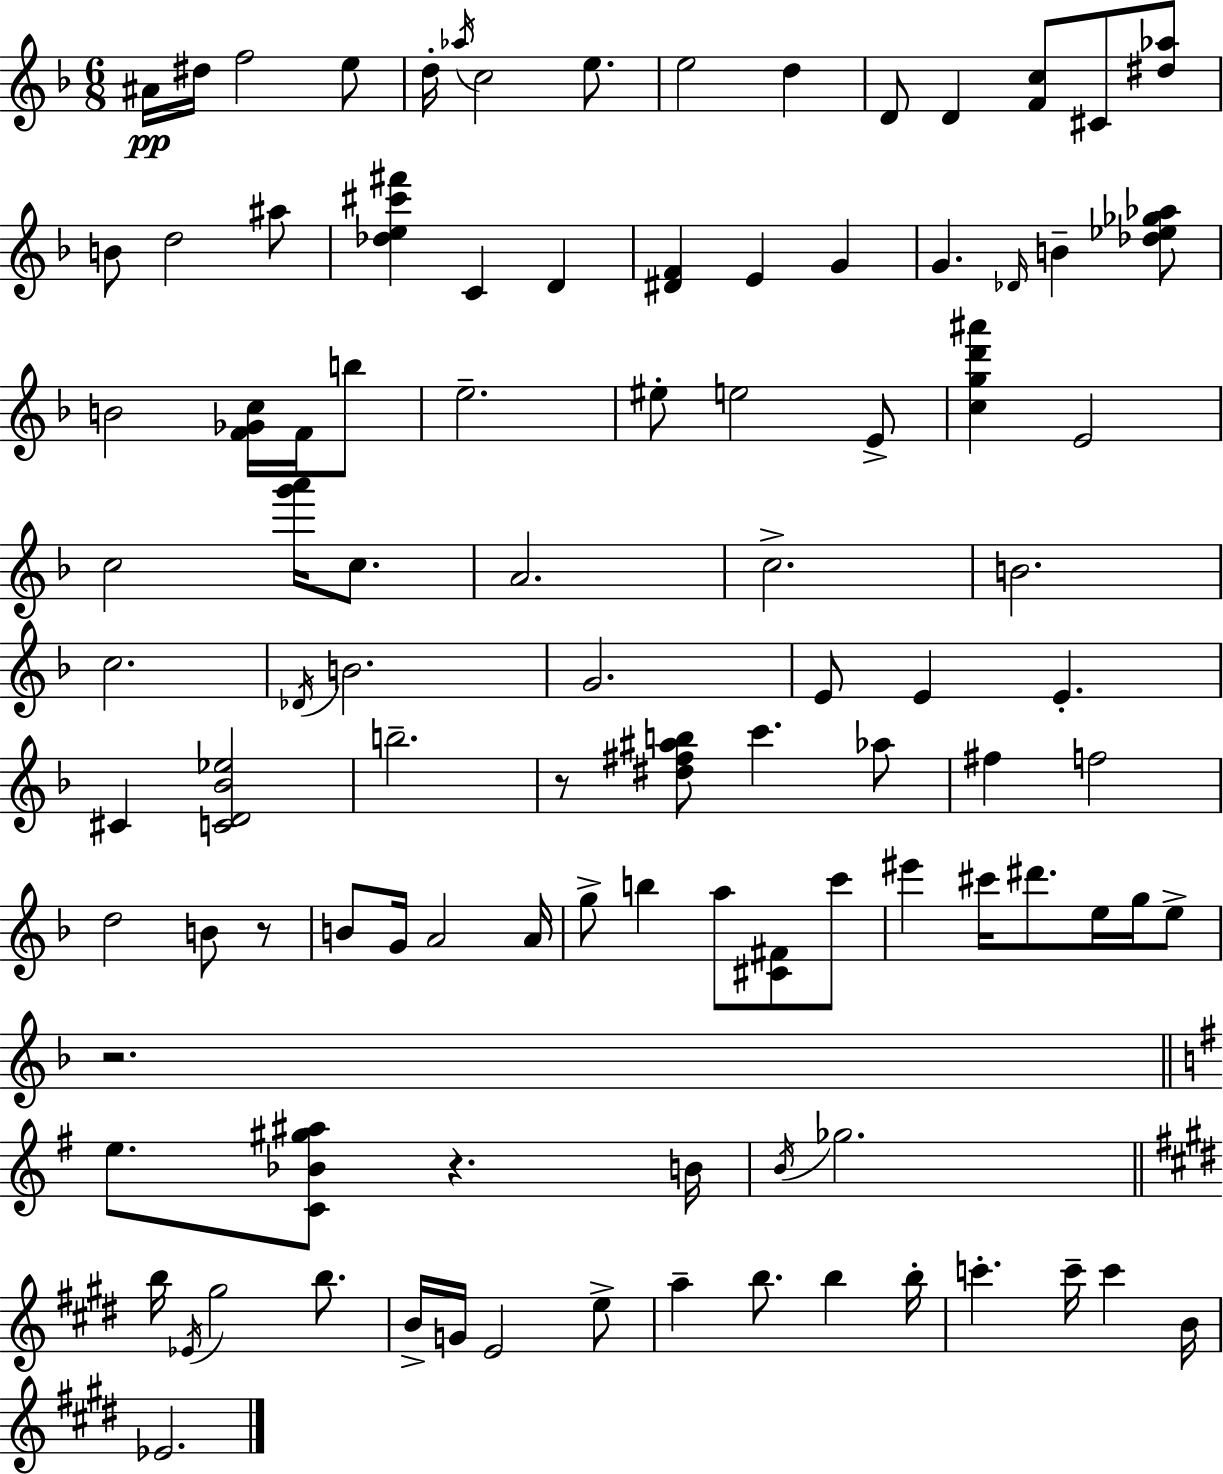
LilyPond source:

{
  \clef treble
  \numericTimeSignature
  \time 6/8
  \key d \minor
  ais'16\pp dis''16 f''2 e''8 | d''16-. \acciaccatura { aes''16 } c''2 e''8. | e''2 d''4 | d'8 d'4 <f' c''>8 cis'8 <dis'' aes''>8 | \break b'8 d''2 ais''8 | <des'' e'' cis''' fis'''>4 c'4 d'4 | <dis' f'>4 e'4 g'4 | g'4. \grace { des'16 } b'4-- <des'' ees'' ges'' aes''>8 | \break b'2 <f' ges' c''>16 f'16 b''8 | e''2.-- | eis''8-. e''2 e'8-> | <c'' g'' d''' ais'''>4 e'2 | \break c''2 <g''' a'''>16 c''8. | a'2. | c''2.-> | b'2. | \break c''2. | \acciaccatura { des'16 } b'2. | g'2. | e'8 e'4 e'4.-. | \break cis'4 <c' d' bes' ees''>2 | b''2.-- | r8 <dis'' fis'' ais'' b''>8 c'''4. aes''8 | fis''4 f''2 | \break d''2 b'8 r8 | b'8 g'16 a'2 a'16 | g''8-> b''4 a''8 <cis' fis'>8 c'''8 | eis'''4 cis'''16 dis'''8. e''16 g''16 e''8-> | \break r2. | \bar "||" \break \key e \minor e''8. <c' bes' gis'' ais''>8 r4. b'16 | \acciaccatura { b'16 } ges''2. | \bar "||" \break \key e \major b''16 \acciaccatura { ees'16 } gis''2 b''8. | b'16-> g'16 e'2 e''8-> | a''4-- b''8. b''4 b''16-. | c'''4.-. c'''16-- c'''4 b'16 | \break ees'2. | \bar "|."
}